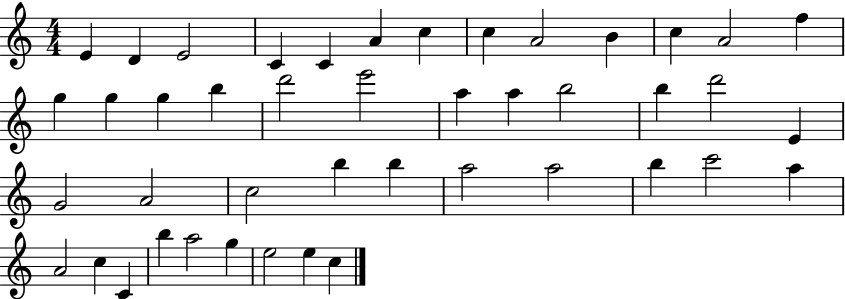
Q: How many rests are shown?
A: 0